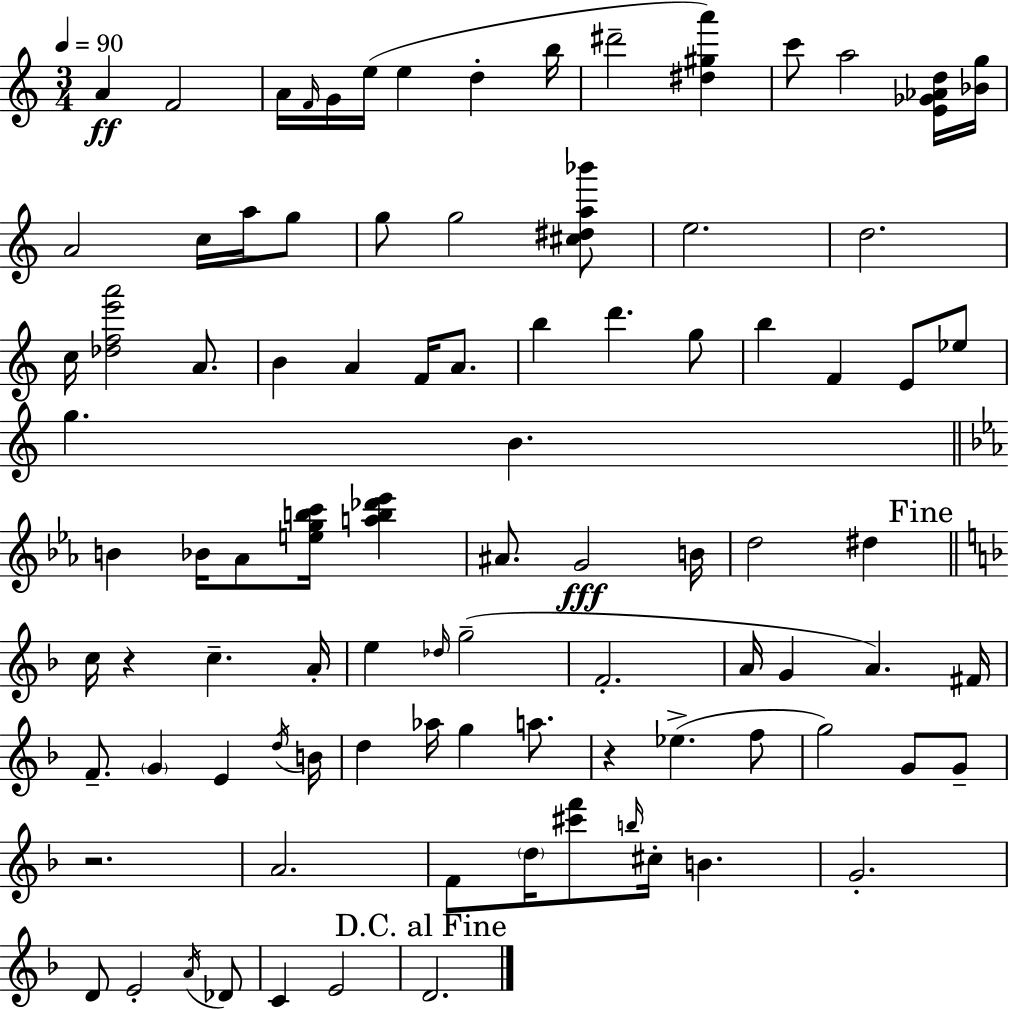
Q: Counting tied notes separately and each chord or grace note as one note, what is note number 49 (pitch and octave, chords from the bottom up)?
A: D5